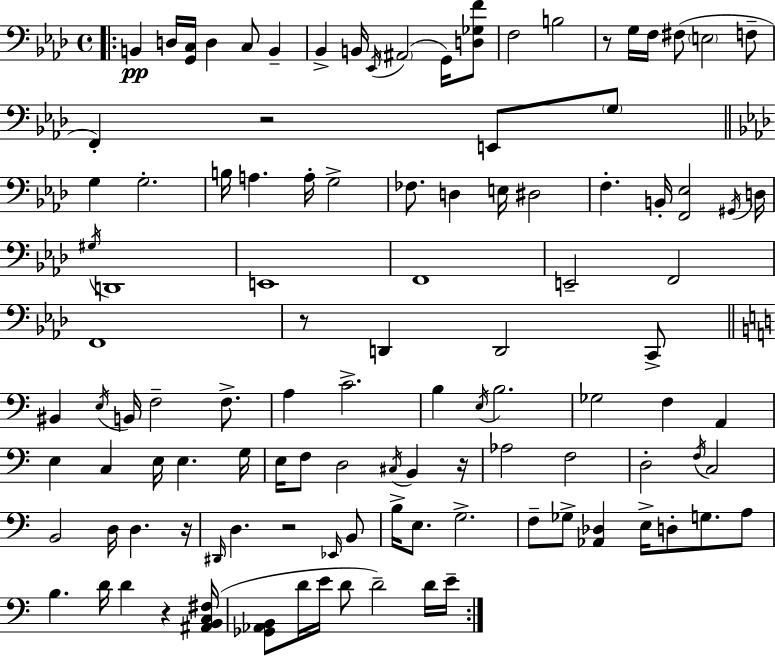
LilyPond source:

{
  \clef bass
  \time 4/4
  \defaultTimeSignature
  \key f \minor
  \repeat volta 2 { \bar ".|:" b,4\pp d16 <g, c>16 d4 c8 b,4-- | bes,4-> b,16 \acciaccatura { ees,16 }( \parenthesize ais,2 g,16) <d ges f'>8 | f2 b2 | r8 g16 f16 fis8( \parenthesize e2 f8-- | \break f,4-.) r2 e,8 \parenthesize g8 | \bar "||" \break \key f \minor g4 g2.-. | b16 a4. a16-. g2-> | fes8. d4 e16 dis2 | f4.-. b,16-. <f, ees>2 \acciaccatura { gis,16 } d16 | \break \acciaccatura { gis16 } d,1 | e,1 | f,1 | e,2-- f,2 | \break f,1 | r8 d,4 d,2 c,8-> | \bar "||" \break \key c \major bis,4 \acciaccatura { e16 } b,16 f2-- f8.-> | a4 c'2.-> | b4 \acciaccatura { e16 } b2. | ges2 f4 a,4 | \break e4 c4 e16 e4. g16 | e16 f8 d2 \acciaccatura { cis16 } b,4 r16 | aes2 f2 | d2-. \acciaccatura { f16 } c2 | \break b,2 d16 d4. r16 | \grace { dis,16 } d4. r2 \grace { ees,16 } b,8 | b16-> e8. g2.-> | f8-- ges8-> <aes, des>4 e16-> d8-. g8. a8 | \break b4. d'16 d'4 r4 <ais, b, c fis>16( | <ges, aes, b,>8 d'16 e'16 d'8 d'2--) d'16 e'16-- | }
}